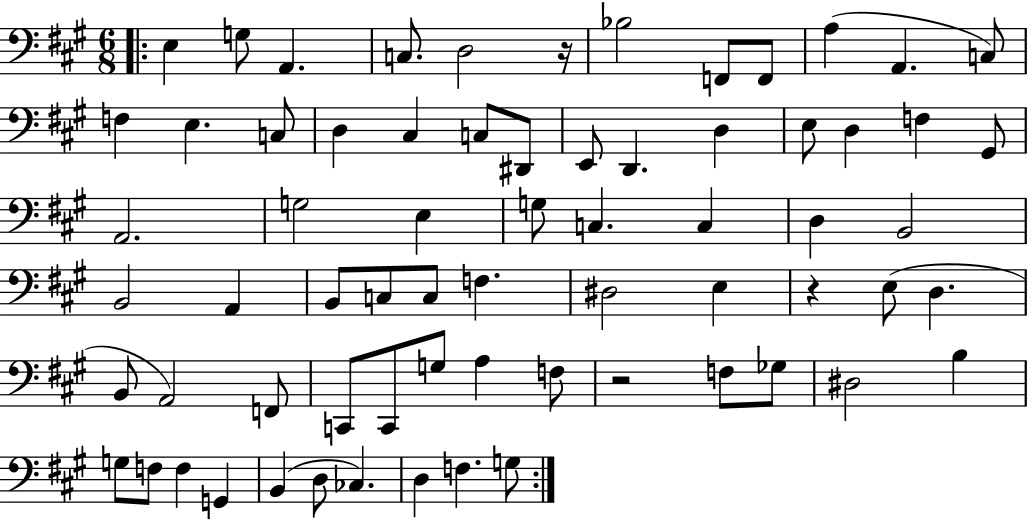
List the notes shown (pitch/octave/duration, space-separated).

E3/q G3/e A2/q. C3/e. D3/h R/s Bb3/h F2/e F2/e A3/q A2/q. C3/e F3/q E3/q. C3/e D3/q C#3/q C3/e D#2/e E2/e D2/q. D3/q E3/e D3/q F3/q G#2/e A2/h. G3/h E3/q G3/e C3/q. C3/q D3/q B2/h B2/h A2/q B2/e C3/e C3/e F3/q. D#3/h E3/q R/q E3/e D3/q. B2/e A2/h F2/e C2/e C2/e G3/e A3/q F3/e R/h F3/e Gb3/e D#3/h B3/q G3/e F3/e F3/q G2/q B2/q D3/e Cb3/q. D3/q F3/q. G3/e